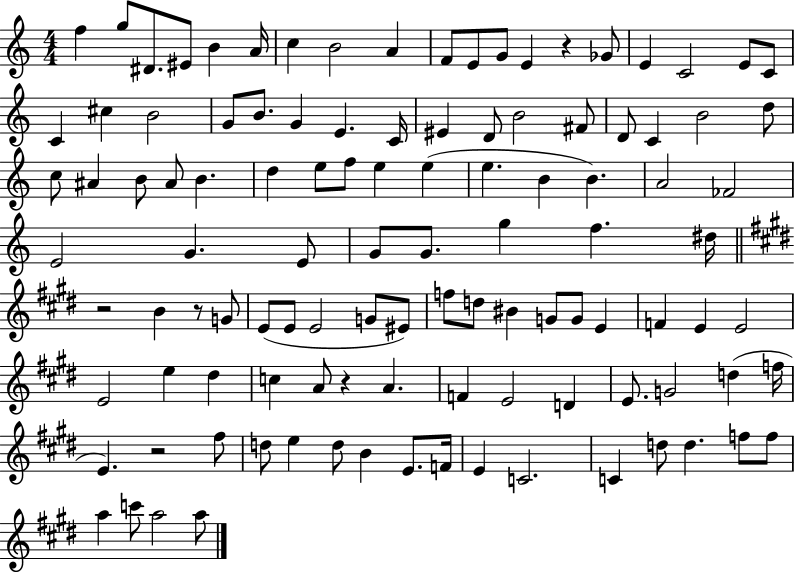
X:1
T:
M:4/4
L:1/8
K:C
f2 g ^D3/2 ^E B2 A/2 | c2 B4 A2 | F E G E2 z2 _G | E2 C4 E C |
C2 ^c2 B4 | G B3/2 G2 E3 C/2 | ^E2 D B4 ^F | D C2 B4 d |
c ^A2 B ^A B3 | d2 e f e2 (e2 | e3 B2 B3) | A4 _F4 |
E4 G3 E | G G3/2 g2 f3 ^d/2 ||
K:E
z4 B2 z =G | (E E E4 =G ^E) | =f =d ^B2 =G =G E2 | =F2 E2 E4 |
E4 e2 d2 | =c2 A z2 A3 | =F2 E4 =D2 | E3/2 =G4 (=d2 =f/2 |
E3) z4 f | =d e2 =d B2 E3/2 =F/2 | E2 =C6 | =C2 =d =d3 =f =f |
a2 =c' a4 a |]